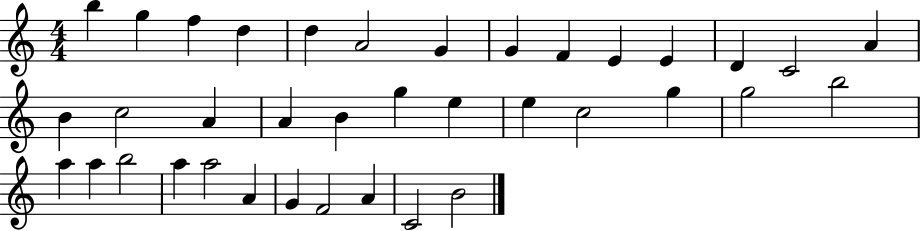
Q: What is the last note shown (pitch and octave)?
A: B4